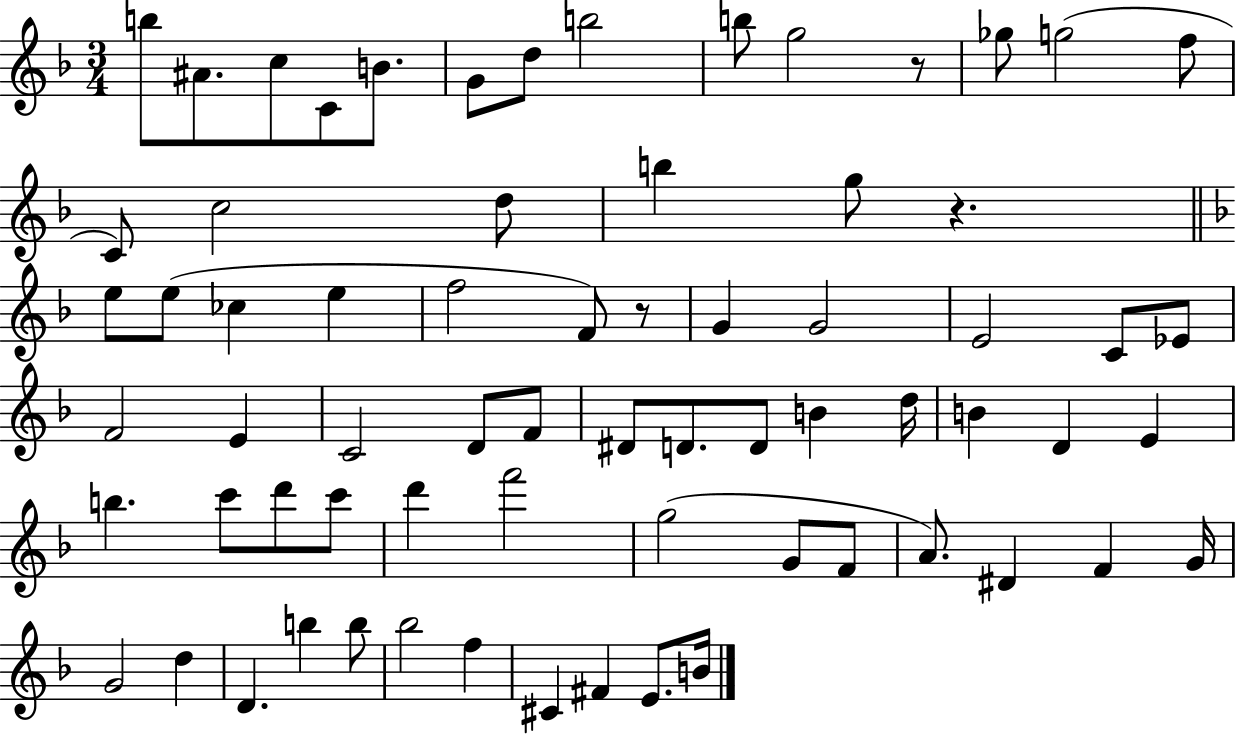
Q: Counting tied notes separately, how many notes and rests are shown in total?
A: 69